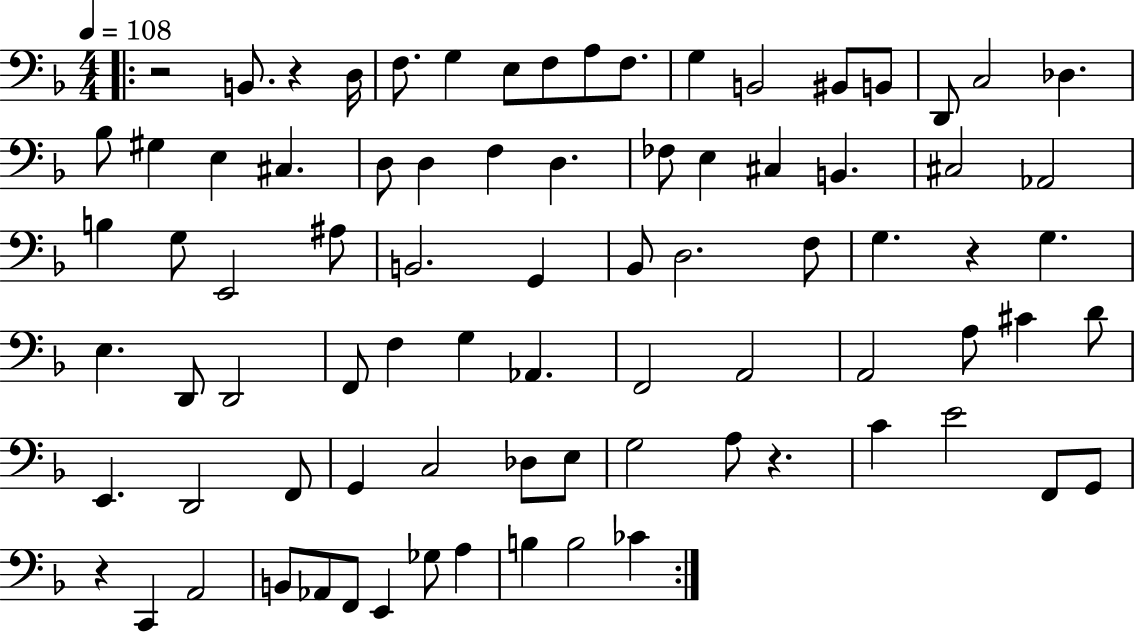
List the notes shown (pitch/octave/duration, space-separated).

R/h B2/e. R/q D3/s F3/e. G3/q E3/e F3/e A3/e F3/e. G3/q B2/h B#2/e B2/e D2/e C3/h Db3/q. Bb3/e G#3/q E3/q C#3/q. D3/e D3/q F3/q D3/q. Fb3/e E3/q C#3/q B2/q. C#3/h Ab2/h B3/q G3/e E2/h A#3/e B2/h. G2/q Bb2/e D3/h. F3/e G3/q. R/q G3/q. E3/q. D2/e D2/h F2/e F3/q G3/q Ab2/q. F2/h A2/h A2/h A3/e C#4/q D4/e E2/q. D2/h F2/e G2/q C3/h Db3/e E3/e G3/h A3/e R/q. C4/q E4/h F2/e G2/e R/q C2/q A2/h B2/e Ab2/e F2/e E2/q Gb3/e A3/q B3/q B3/h Cb4/q